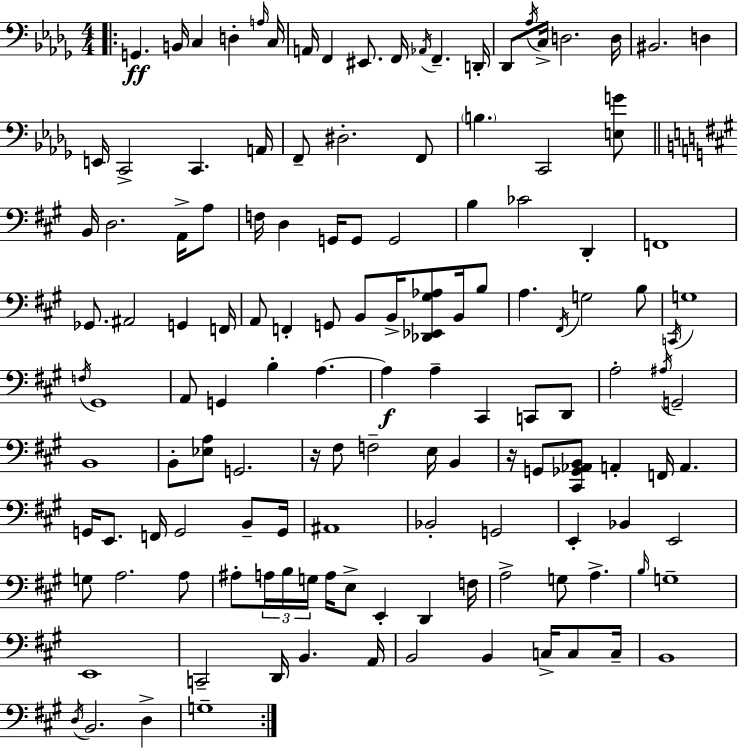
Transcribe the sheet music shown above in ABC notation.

X:1
T:
M:4/4
L:1/8
K:Bbm clef=bass
|: !ff!=G,,3 =B,,/2 C,2 .=D,2 {=A,/2} C,/2 | =A,,/2 F,,2 ^E,,3/2 F,,/2 {/_A,,/2} !tenuto!F,,3 .=D,,/2 | D,, {/A,/2} !accent!C,/2 =D,6 =D,/2 | ^B,,6 =D,2 |
=E,,/2 !accent!C,,4 C,,3 =A,,/2 | !tenuto!F,, .^D,6 F,, | =B,3 C,,4 [=E,=G] ||
K:A clef=bass
B,,/2 D,6 !accent!A,,/2 A, | =F,/2 D,2 =G,,/2 =G,, =G,,4 | B,2 _C4 .D,,2 | =F,,8 |
_G,,3/2 ^A,,4 =G,,2 =F,,/2 | A,, .=F,,2 =G,, B,, !accent!B,,/2 [_D,,_E,,^G,_A,] B,,/2 B, | A,3 {/F,,/2} =G,4 B, | {/=C,,/2} =G,8 |
{/=F,/2} G,,8 | A,, =G,,2 .B,2 A,3- | !f!A,2 !tenuto!A,2 C,,2 =C,, D,, | .A,4 {/^A,/2} !tenuto!=G,,4 |
B,,8 | .B,, [_E,A,] =G,,6 | z/2 F, !tenuto!=F,4 E,/2 B,,2 | z/2 =G,, [C,,_G,,_A,,B,,] .=A,,2 =F,,/2 =A,,3 |
=G,,/2 E,,3/2 =F,,/2 =G,,4 !tenuto!B,, =G,,/2 | ^A,,8 | ._B,,4 =G,,4 | .E,,2 _B,,2 E,,4 |
=G, A,6 A, | .^A, (3=A,/2 B,/2 =G,/2 =A,/2 !accent!E, .E,,2 D,,2 =F,/2 | !accent!A,4 =G, !accent!A,3 | {B,/2} !tenuto!=G,8 |
E,,8 | !tenuto!=C,,4 D,,/2 B,,3 A,,/2 | B,,4 B,,2 !accent!=C,/2 =C, !tenuto!=C,/2 | B,,8 |
{/D,/2} B,,6 !accent!D,2 | !tenuto!=G,8 :|